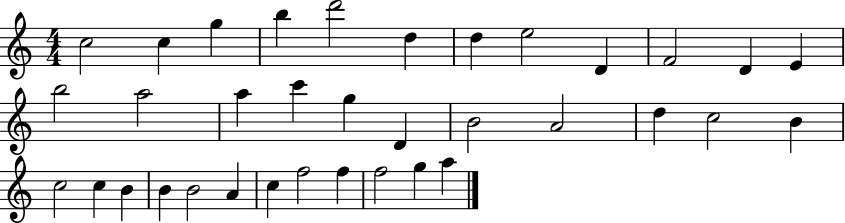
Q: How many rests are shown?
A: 0